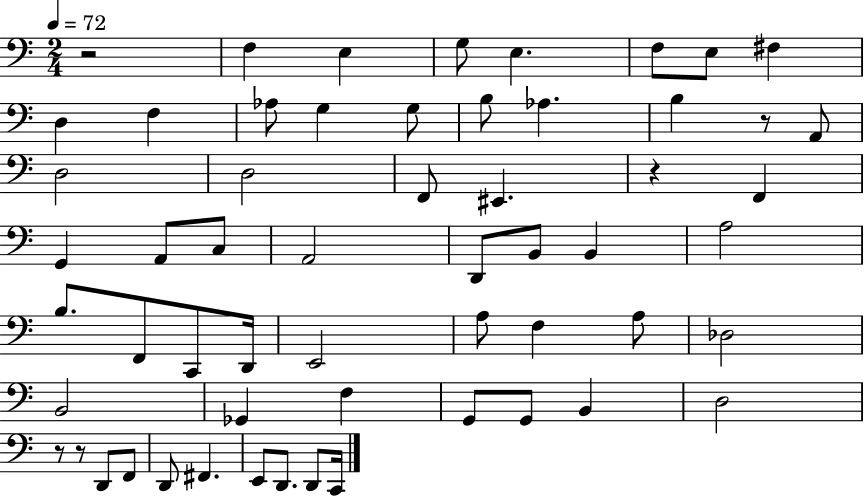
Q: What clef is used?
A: bass